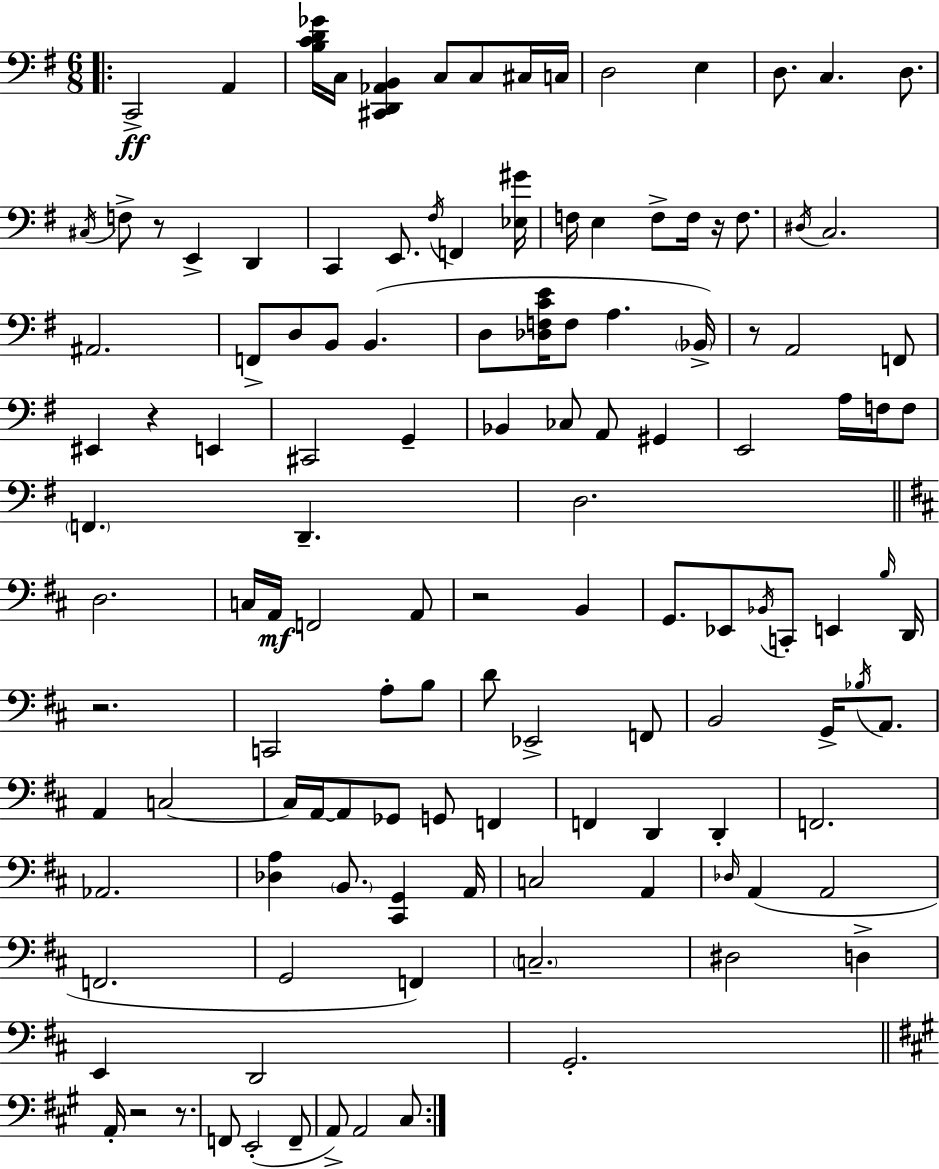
{
  \clef bass
  \numericTimeSignature
  \time 6/8
  \key e \minor
  \repeat volta 2 { \bar ".|:" c,2->\ff a,4 | <b c' d' ges'>16 c16 <cis, d, aes, b,>4 c8 c8 cis16 c16 | d2 e4 | d8. c4. d8. | \break \acciaccatura { cis16 } f8-> r8 e,4-> d,4 | c,4 e,8. \acciaccatura { fis16 } f,4 <ees gis'>16 | f16 e4 f8-> f16 r16 f8. | \acciaccatura { dis16 } c2. | \break ais,2. | f,8-> d8 b,8 b,4.( | d8 <des f c' e'>16 f8 a4. \parenthesize bes,16->) | r8 a,2 f,8 | \break eis,4 r4 e,4 | cis,2 g,4-- | bes,4 ces8 a,8 gis,4 | e,2 a16 f16 f8 | \break \parenthesize f,4. d,4.-- | d2. | \bar "||" \break \key d \major d2. | c16 a,16\mf f,2 a,8 | r2 b,4 | g,8. ees,8 \acciaccatura { bes,16 } c,8-. e,4 \grace { b16 } d,16 | \break r2. | c,2 a8-. b8 | d'8 ees,2-> f,8 | b,2 g,16-> \acciaccatura { bes16 } a,8. | \break a,4 c2~ | c16 a,16~ a,8 ges,8 g,8 f,4 | f,4 d,4 d,4-. | f,2. | \break aes,2. | <des a>4 \parenthesize b,8. <cis, g,>4 a,16 | c2 a,4 | \grace { des16 }( a,4 a,2 | \break f,2. | g,2 f,4) | \parenthesize c2.-- | dis2 d4-> | \break e,4 d,2 | g,2.-. | \bar "||" \break \key a \major a,16-. r2 r8. | f,8 e,2-.( f,8-- | a,8->) a,2 cis8 | }
}